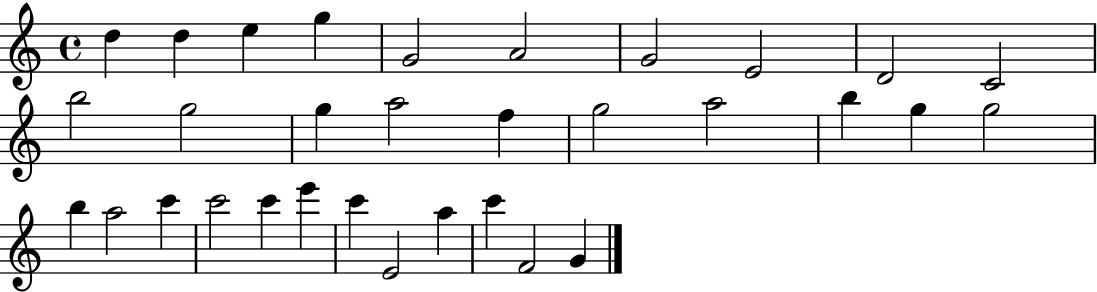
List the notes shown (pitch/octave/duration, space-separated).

D5/q D5/q E5/q G5/q G4/h A4/h G4/h E4/h D4/h C4/h B5/h G5/h G5/q A5/h F5/q G5/h A5/h B5/q G5/q G5/h B5/q A5/h C6/q C6/h C6/q E6/q C6/q E4/h A5/q C6/q F4/h G4/q